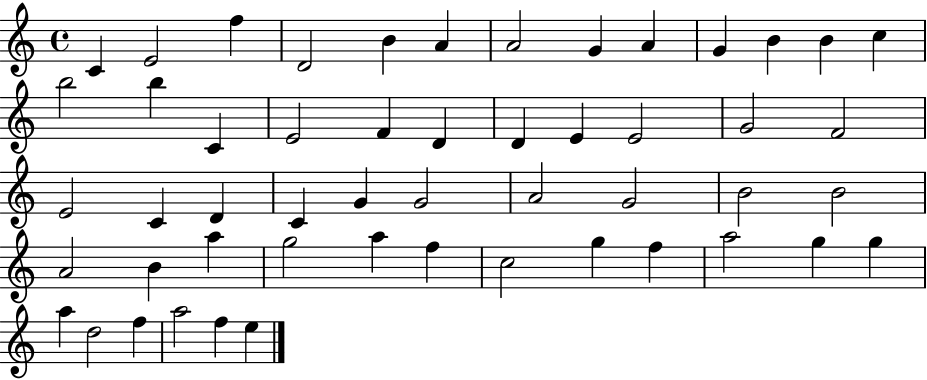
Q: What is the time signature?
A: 4/4